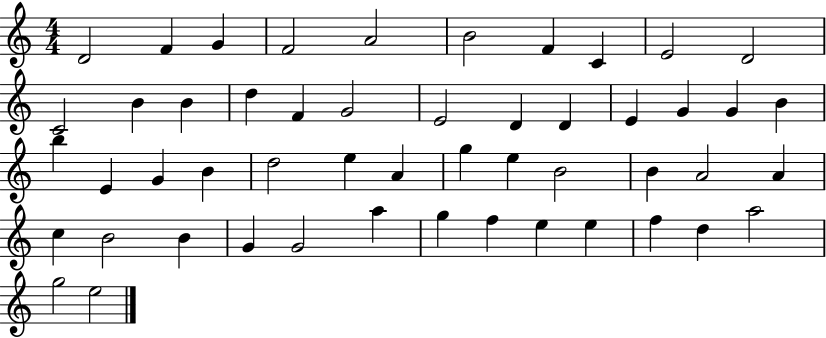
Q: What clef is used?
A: treble